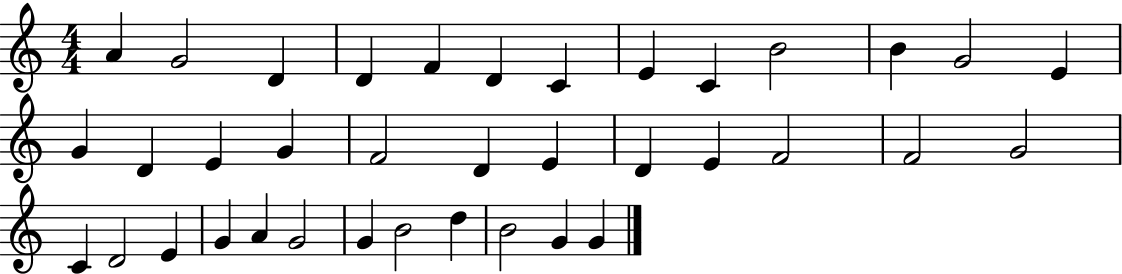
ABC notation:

X:1
T:
M:4/4
L:1/8
K:C
A2 G4 D2 | D2 F2 D2 C2 | E2 C2 B4 | B2 G4 E2 |
G2 D2 E2 G2 | F4 D2 E2 | D2 E2 F4 | F4 G4 |
C2 D4 E2 | G2 A2 G4 | G2 B4 d2 | B4 G2 G2 |]